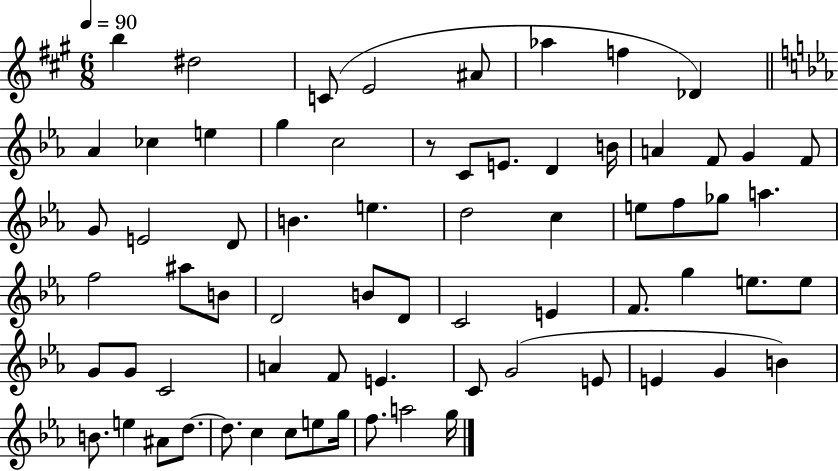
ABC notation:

X:1
T:
M:6/8
L:1/8
Q:1/4=90
K:A
b2 ^d4 | (=C E4 ^A | _a2 =f2 _D2) ||
K:Eb
A2 _c2 =e2 | g2 c4 | z C =E3/2 D2 =B/2 | =A2 F G2 F |
G =E4 D | =B3 =e3 | d4 c2 | =e f _g =a3 |
f4 ^a =B | D4 =B D | C4 =E2 | F3/2 g2 =e3/2 =e |
G G C4 | =A2 F =E3 | C (G4 =E | =E2 G2 =B2) |
=B3/2 =e2 ^A d3/2- | d3/2 c2 c =e g/2 | f3/2 =a4 g/2 |]